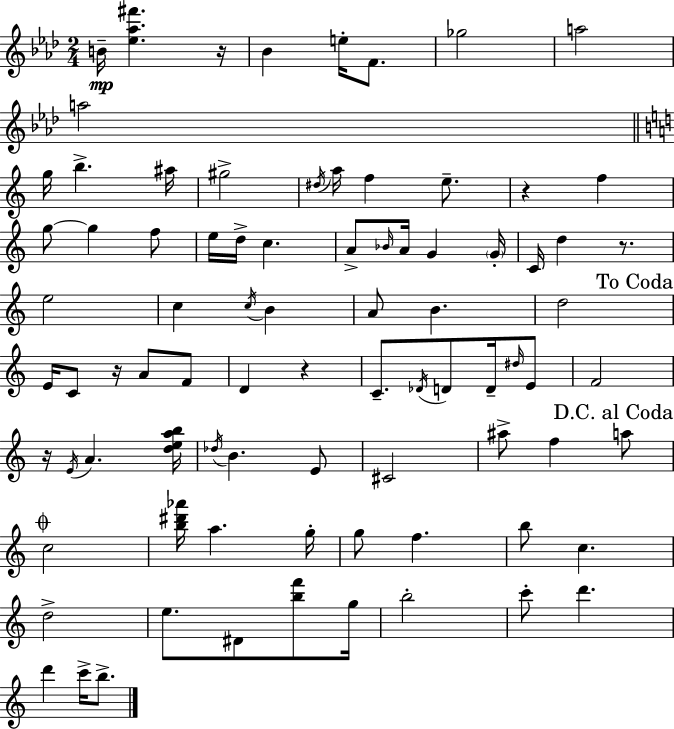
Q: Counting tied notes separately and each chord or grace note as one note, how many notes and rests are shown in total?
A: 84